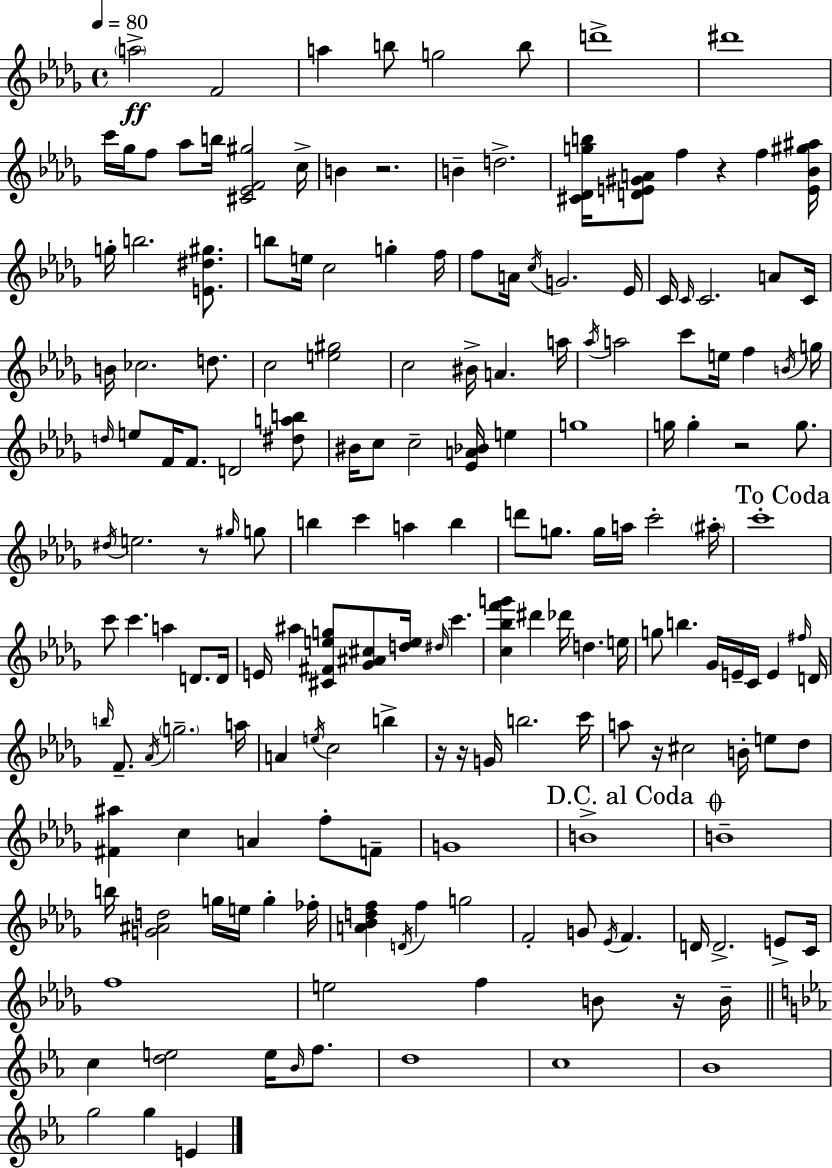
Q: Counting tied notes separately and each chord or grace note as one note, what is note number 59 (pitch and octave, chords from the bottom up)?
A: E5